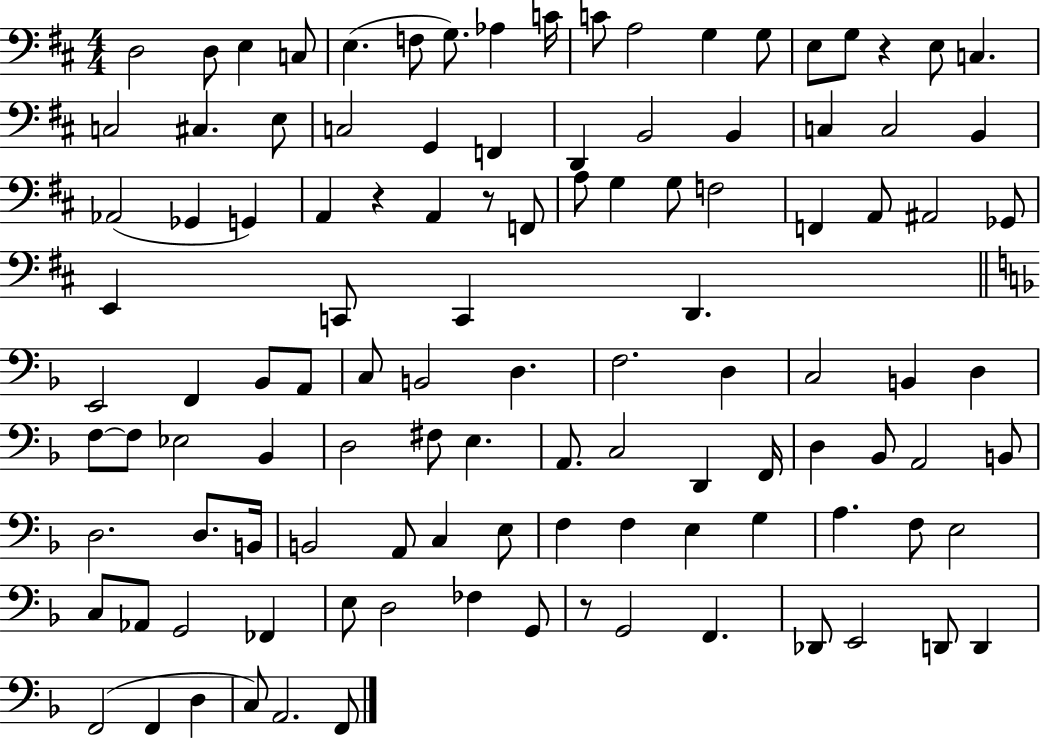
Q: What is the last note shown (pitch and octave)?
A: F2